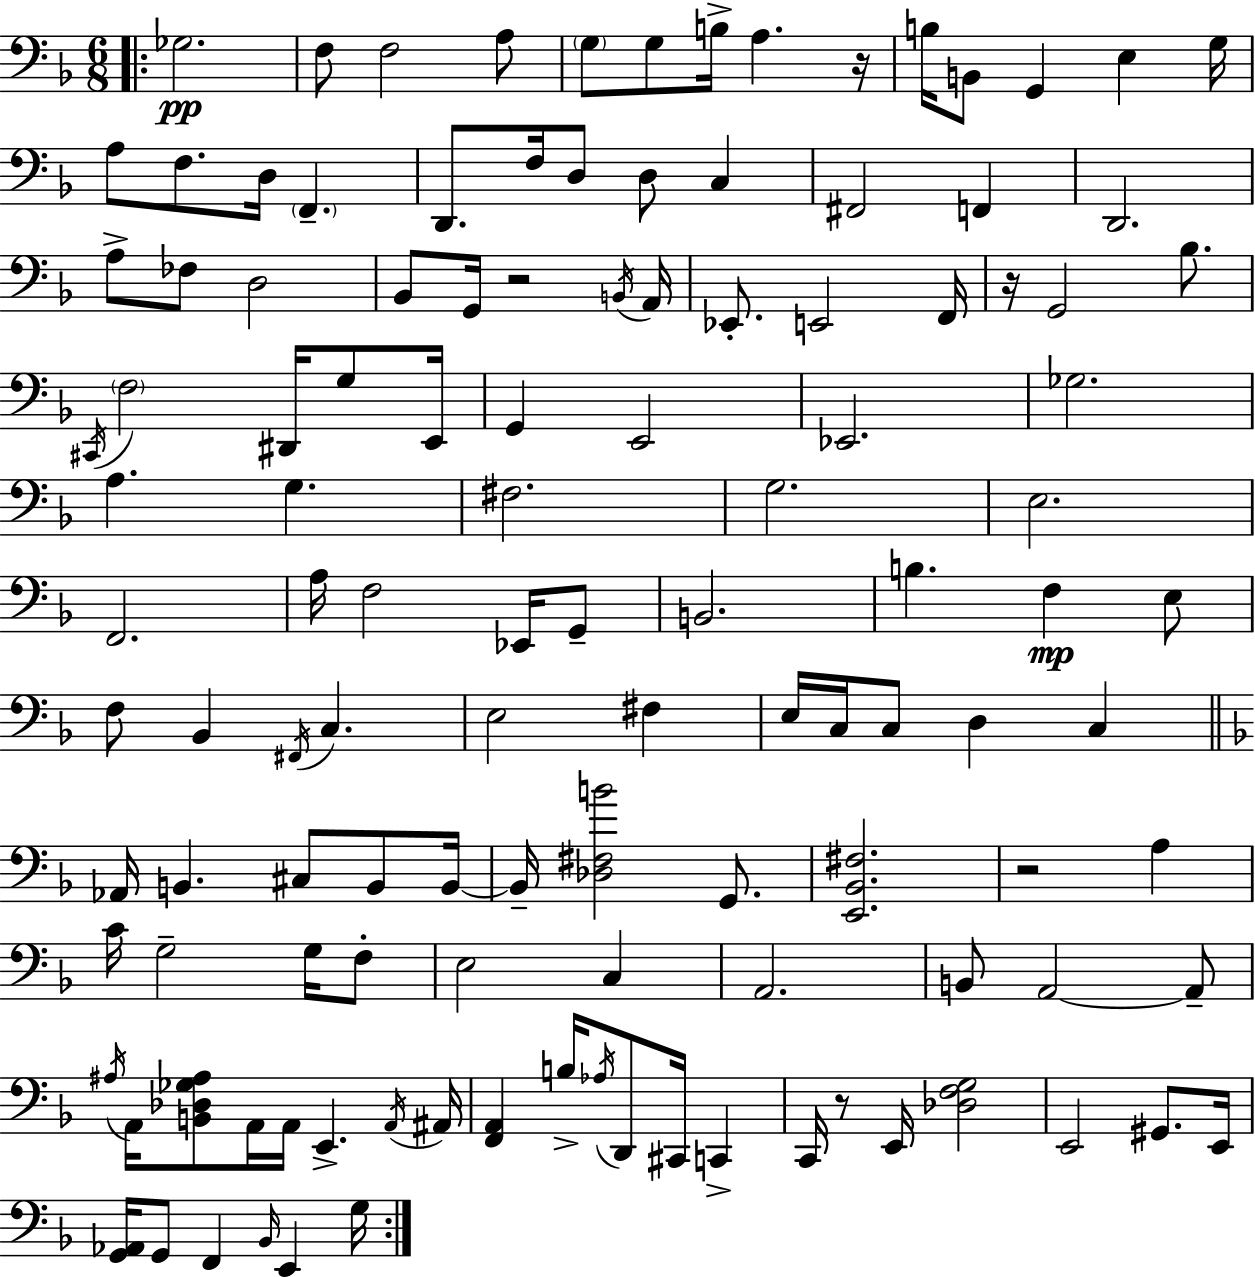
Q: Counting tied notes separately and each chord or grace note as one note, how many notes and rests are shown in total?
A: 122